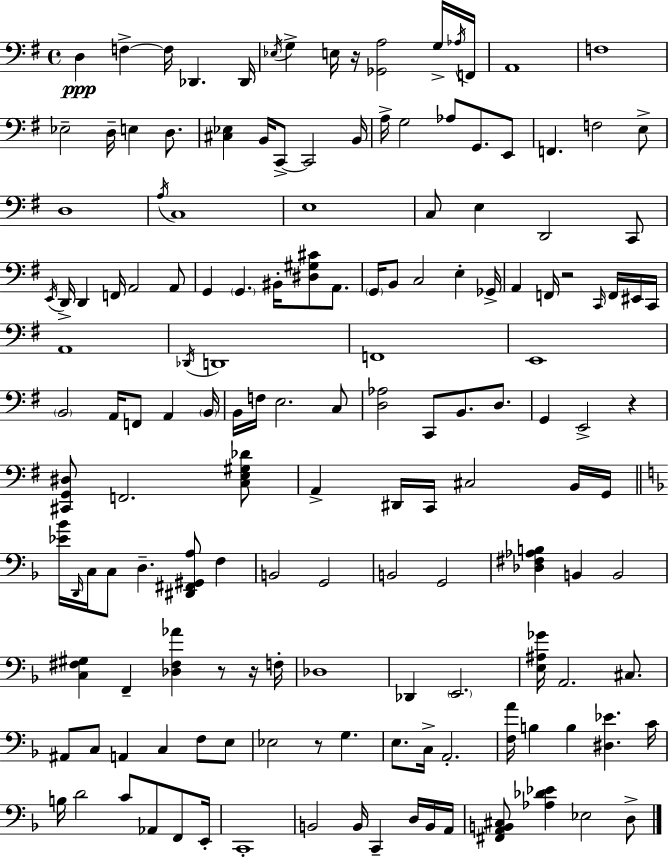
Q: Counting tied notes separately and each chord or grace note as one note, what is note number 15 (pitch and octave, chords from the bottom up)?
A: Eb3